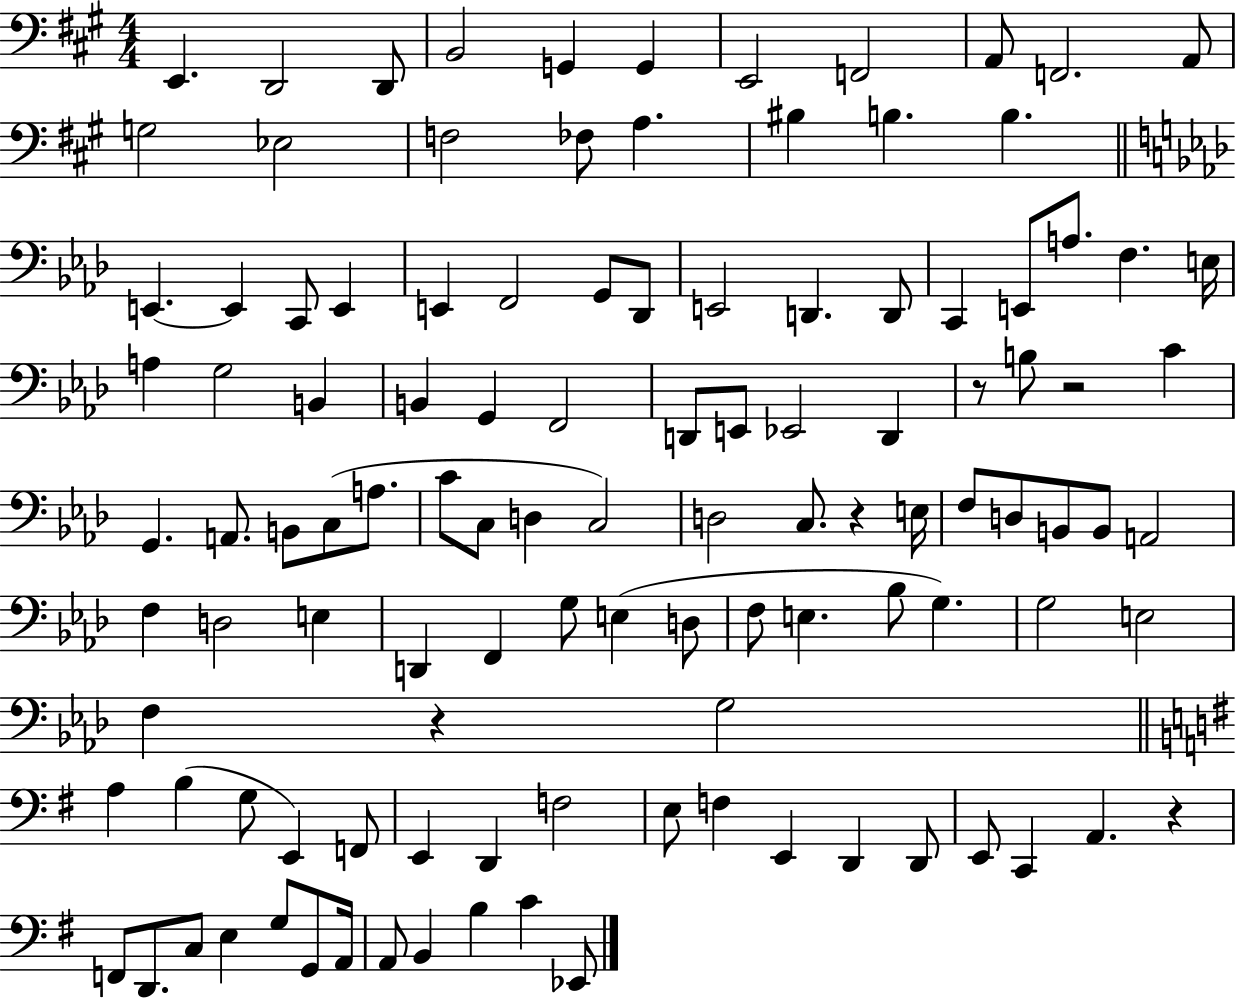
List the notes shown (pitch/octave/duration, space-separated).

E2/q. D2/h D2/e B2/h G2/q G2/q E2/h F2/h A2/e F2/h. A2/e G3/h Eb3/h F3/h Fb3/e A3/q. B#3/q B3/q. B3/q. E2/q. E2/q C2/e E2/q E2/q F2/h G2/e Db2/e E2/h D2/q. D2/e C2/q E2/e A3/e. F3/q. E3/s A3/q G3/h B2/q B2/q G2/q F2/h D2/e E2/e Eb2/h D2/q R/e B3/e R/h C4/q G2/q. A2/e. B2/e C3/e A3/e. C4/e C3/e D3/q C3/h D3/h C3/e. R/q E3/s F3/e D3/e B2/e B2/e A2/h F3/q D3/h E3/q D2/q F2/q G3/e E3/q D3/e F3/e E3/q. Bb3/e G3/q. G3/h E3/h F3/q R/q G3/h A3/q B3/q G3/e E2/q F2/e E2/q D2/q F3/h E3/e F3/q E2/q D2/q D2/e E2/e C2/q A2/q. R/q F2/e D2/e. C3/e E3/q G3/e G2/e A2/s A2/e B2/q B3/q C4/q Eb2/e